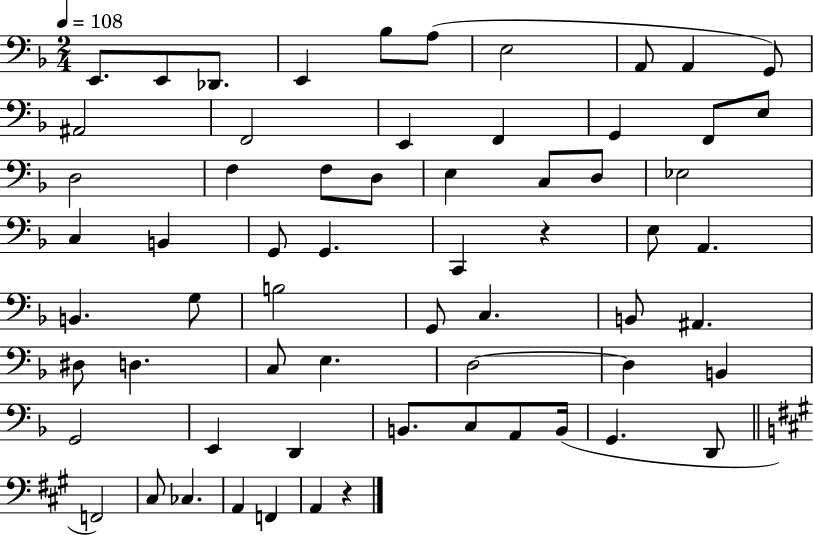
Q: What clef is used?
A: bass